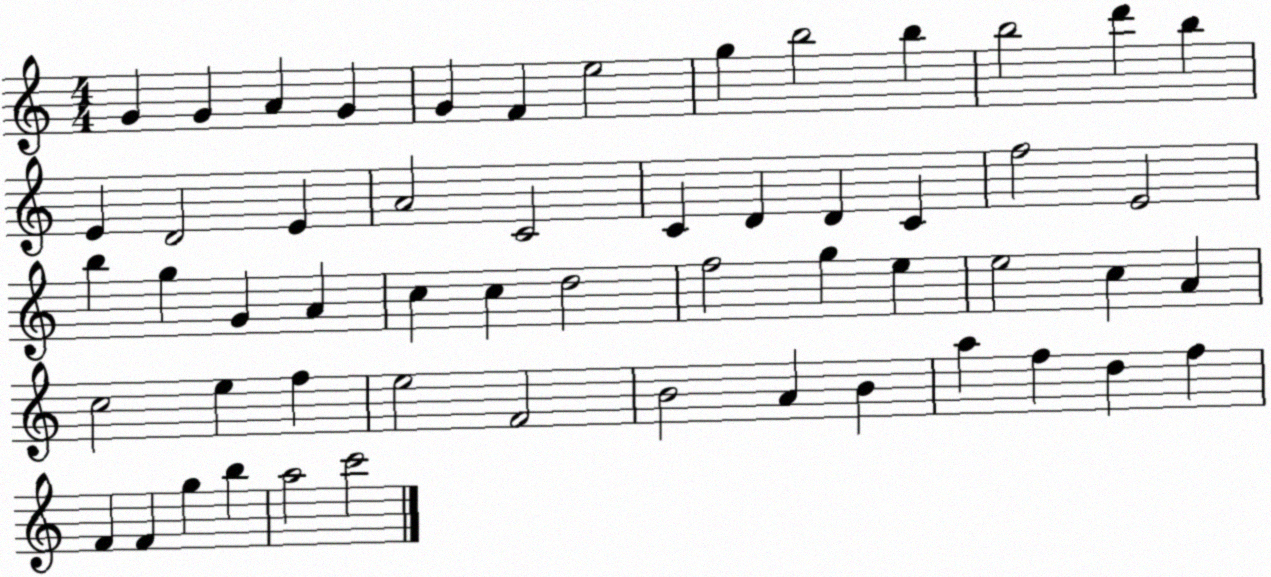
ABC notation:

X:1
T:
M:4/4
L:1/8
K:C
G2 G2 A2 G2 | G2 F2 e4 | g2 b4 b2 | b4 d'2 b2 |
E2 D4 E2 | A4 C4 | C2 D2 D2 C2 | f4 E4 |
b2 g2 G2 A2 | c2 c2 d4 | f4 g2 e2 | e4 c2 A2 |
c4 e2 f2 | e4 F4 | B4 A2 B2 | a2 f2 d2 f2 |
F2 F2 g2 b2 | a4 c'4 |]